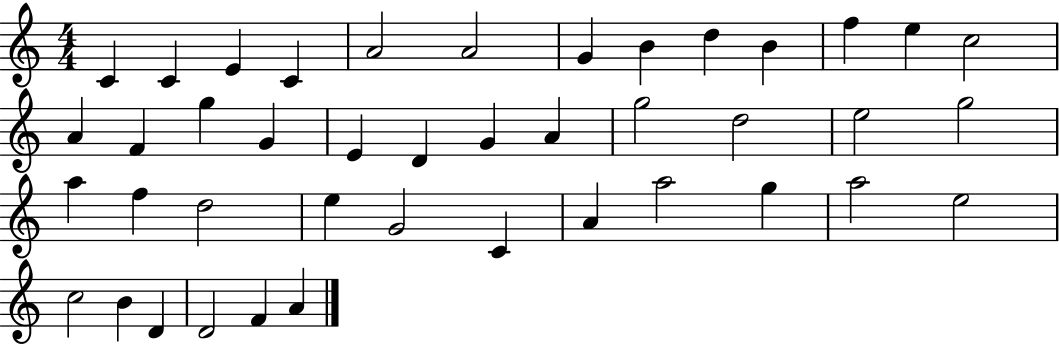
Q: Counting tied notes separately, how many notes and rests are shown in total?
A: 42